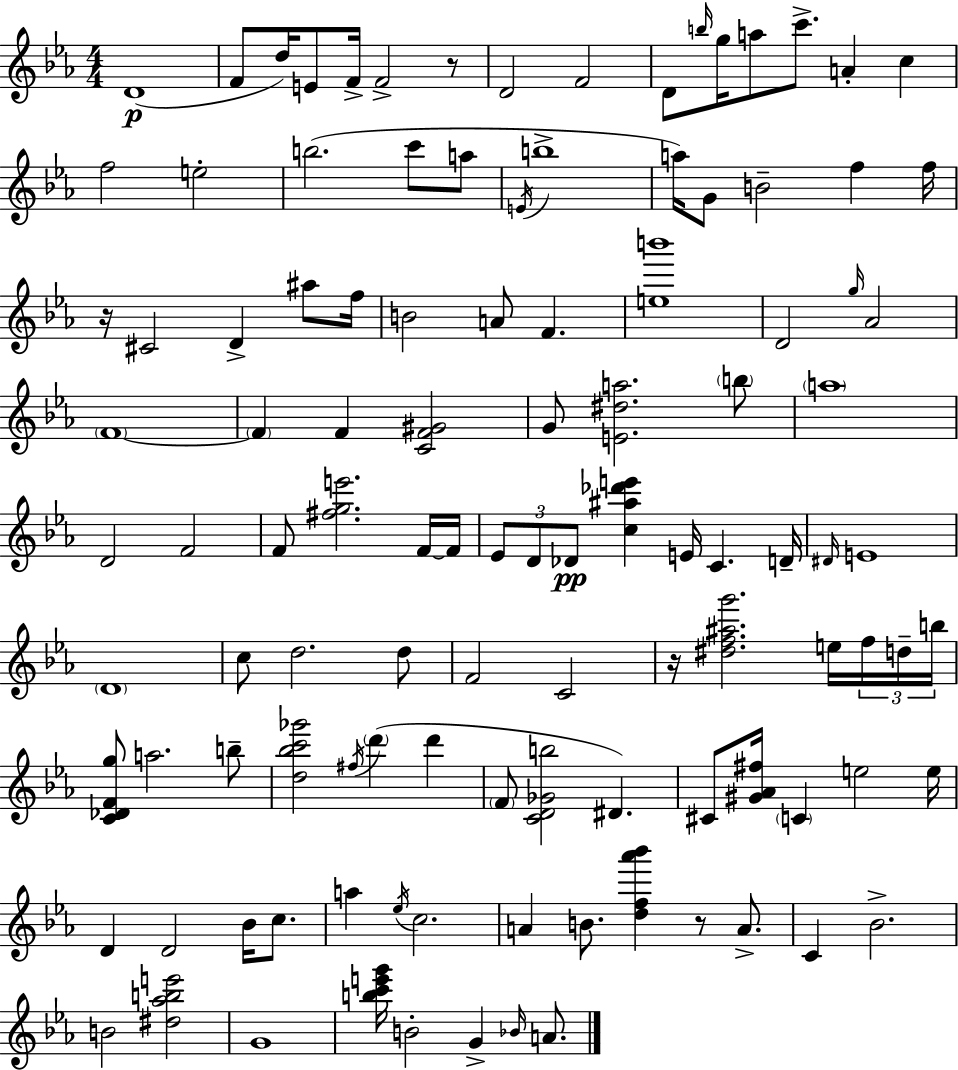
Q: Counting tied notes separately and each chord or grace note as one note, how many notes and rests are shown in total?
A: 112